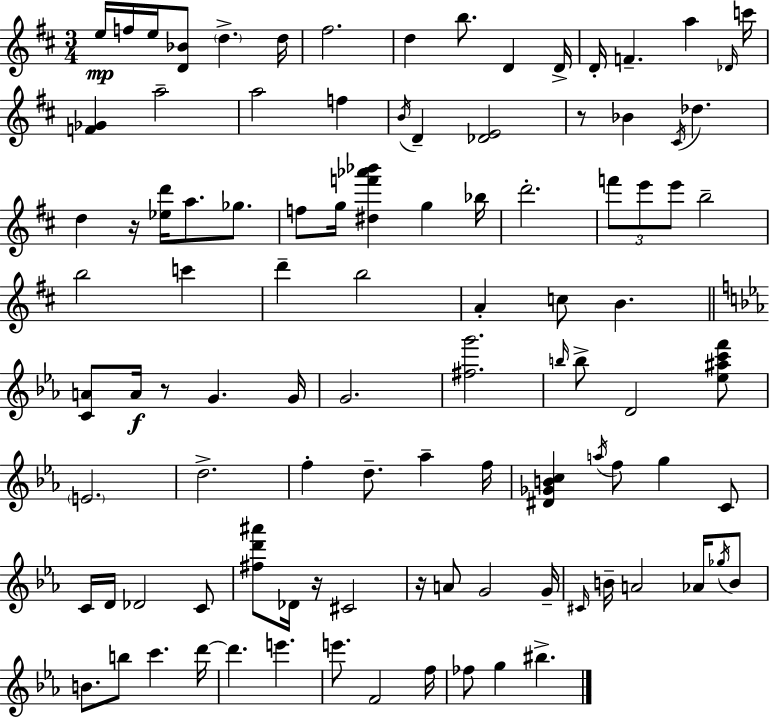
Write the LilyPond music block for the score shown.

{
  \clef treble
  \numericTimeSignature
  \time 3/4
  \key d \major
  e''16\mp f''16 e''16 <d' bes'>8 \parenthesize d''4.-> d''16 | fis''2. | d''4 b''8. d'4 d'16-> | d'16-. f'4.-- a''4 \grace { des'16 } c'''16 | \break <f' ges'>4 a''2-- | a''2 f''4 | \acciaccatura { b'16 } d'4-- <des' e'>2 | r8 bes'4 \acciaccatura { cis'16 } des''4. | \break d''4 r16 <ees'' d'''>16 a''8. ges''8. | f''8 g''16 <dis'' f''' aes''' bes'''>4 g''4 bes''16 | d'''2.-. | \tuplet 3/2 { f'''8 e'''8 e'''8 } b''2-- | \break b''2 c'''4 | d'''4-- b''2 | a'4-. c''8 b'4. | \bar "||" \break \key ees \major <c' a'>8 a'16\f r8 g'4. g'16 | g'2. | <fis'' g'''>2. | \grace { b''16 } b''8-> d'2 <ees'' ais'' c''' f'''>8 | \break \parenthesize e'2. | d''2.-> | f''4-. d''8.-- aes''4-- f''16 | <dis' ges' b' c''>4 \acciaccatura { a''16 } f''8 g''4 c'8 | \break c'16 d'16 des'2 c'8 | <fis'' d''' ais'''>8 des'16 r16 cis'2 | r16 a'8 g'2 g'16-- | \grace { cis'16 } b'16-- a'2 aes'16 \acciaccatura { ges''16 } b'8 | \break b'8. b''8 c'''4. d'''16~ | d'''4. e'''4. | e'''8. f'2 f''16 | fes''8 g''4 bis''4.-> | \break \bar "|."
}